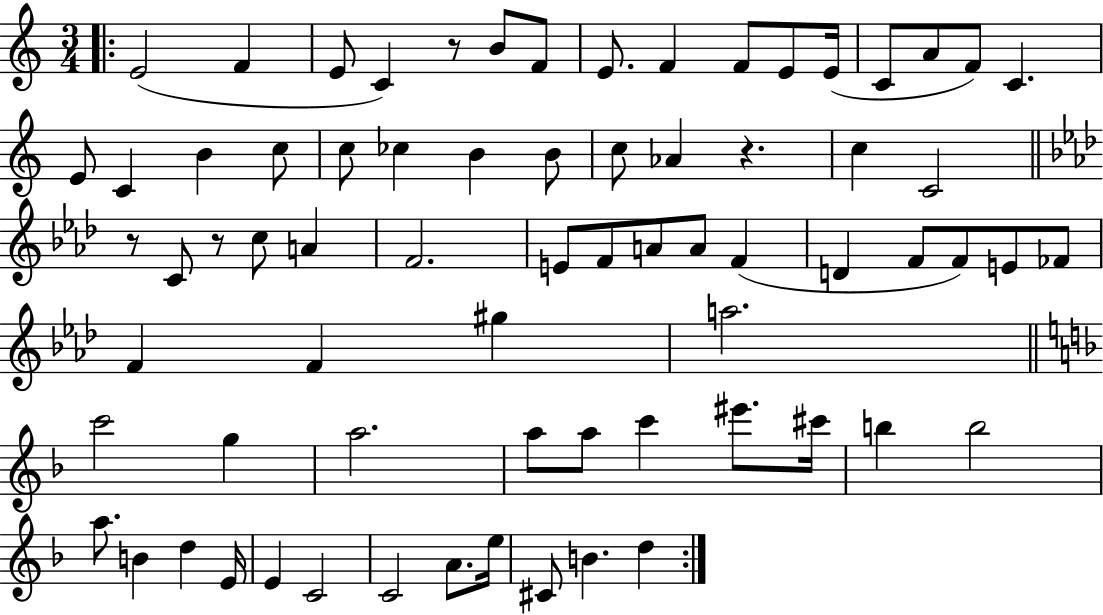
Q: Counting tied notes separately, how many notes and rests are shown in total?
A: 71